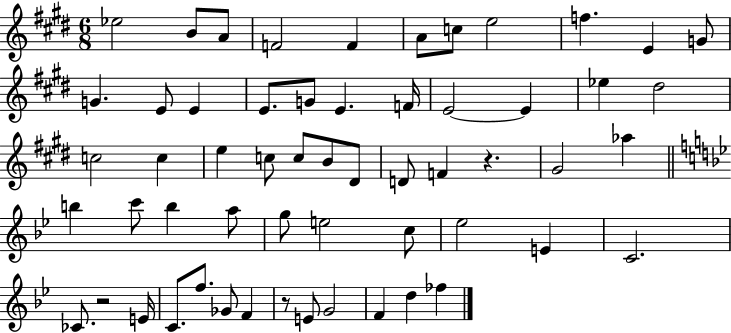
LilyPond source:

{
  \clef treble
  \numericTimeSignature
  \time 6/8
  \key e \major
  ees''2 b'8 a'8 | f'2 f'4 | a'8 c''8 e''2 | f''4. e'4 g'8 | \break g'4. e'8 e'4 | e'8. g'8 e'4. f'16 | e'2~ e'4 | ees''4 dis''2 | \break c''2 c''4 | e''4 c''8 c''8 b'8 dis'8 | d'8 f'4 r4. | gis'2 aes''4 | \break \bar "||" \break \key bes \major b''4 c'''8 b''4 a''8 | g''8 e''2 c''8 | ees''2 e'4 | c'2. | \break ces'8. r2 e'16 | c'8. f''8. ges'8 f'4 | r8 e'8 g'2 | f'4 d''4 fes''4 | \break \bar "|."
}